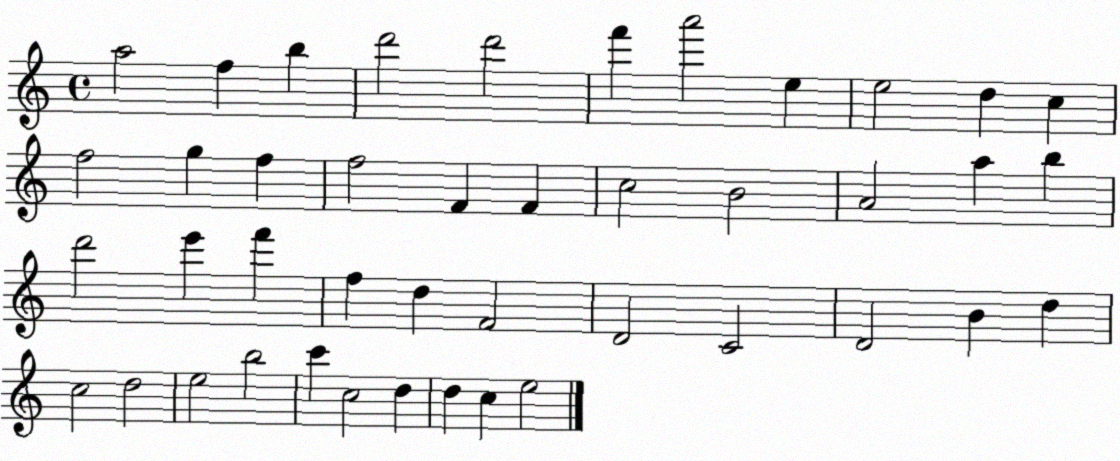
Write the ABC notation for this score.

X:1
T:
M:C
L:1/8
K:C
a4 f2 b2 | d'4 d'4 | f'2 a'4 e2 | e4 d2 c2 |
f4 g2 f2 | f4 F2 F2 | c4 B4 | A4 a2 b2 |
d'4 e'2 f'2 | f2 d2 F4 | D4 C4 | D4 B2 d2 |
c4 d4 | e4 b4 | c'2 c4 d2 | d2 c2 e4 |]